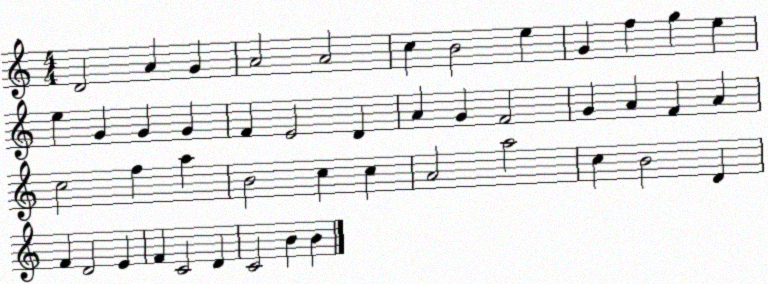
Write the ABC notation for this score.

X:1
T:
M:4/4
L:1/8
K:C
D4 A2 G2 | A4 A4 | c2 B4 e2 | G2 f2 g2 e2 |
e2 G2 G2 G2 | F2 E4 D2 | A2 G2 F4 | G2 A2 F2 A2 |
c4 f2 a2 | B4 c2 c2 | A4 a4 | c2 B4 D2 |
F2 D4 E2 | F2 C4 D2 | C4 B2 B2 |]